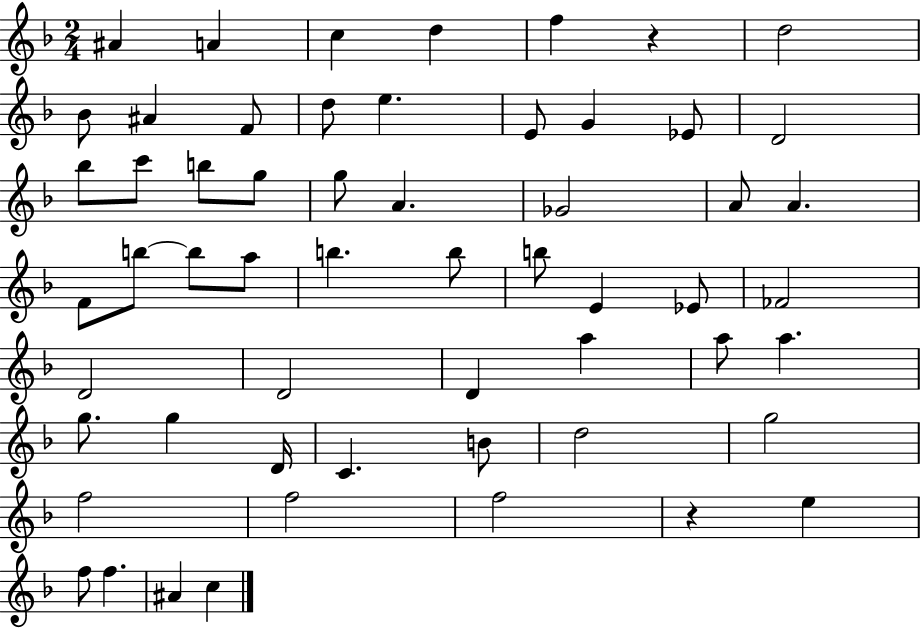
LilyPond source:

{
  \clef treble
  \numericTimeSignature
  \time 2/4
  \key f \major
  ais'4 a'4 | c''4 d''4 | f''4 r4 | d''2 | \break bes'8 ais'4 f'8 | d''8 e''4. | e'8 g'4 ees'8 | d'2 | \break bes''8 c'''8 b''8 g''8 | g''8 a'4. | ges'2 | a'8 a'4. | \break f'8 b''8~ b''8 a''8 | b''4. b''8 | b''8 e'4 ees'8 | fes'2 | \break d'2 | d'2 | d'4 a''4 | a''8 a''4. | \break g''8. g''4 d'16 | c'4. b'8 | d''2 | g''2 | \break f''2 | f''2 | f''2 | r4 e''4 | \break f''8 f''4. | ais'4 c''4 | \bar "|."
}